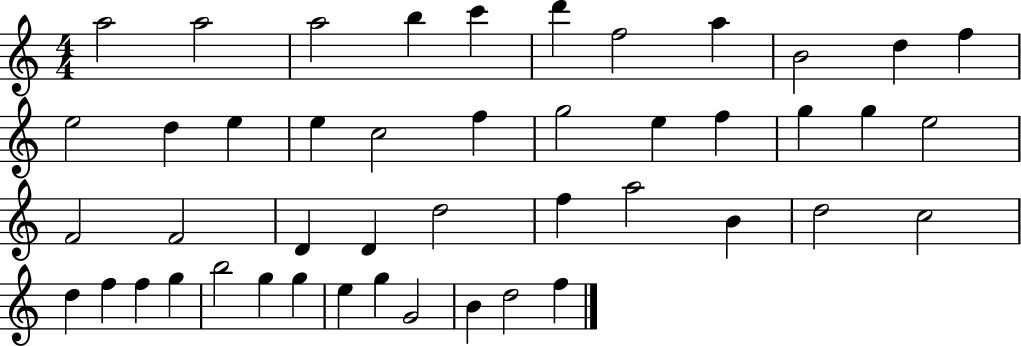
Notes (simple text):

A5/h A5/h A5/h B5/q C6/q D6/q F5/h A5/q B4/h D5/q F5/q E5/h D5/q E5/q E5/q C5/h F5/q G5/h E5/q F5/q G5/q G5/q E5/h F4/h F4/h D4/q D4/q D5/h F5/q A5/h B4/q D5/h C5/h D5/q F5/q F5/q G5/q B5/h G5/q G5/q E5/q G5/q G4/h B4/q D5/h F5/q